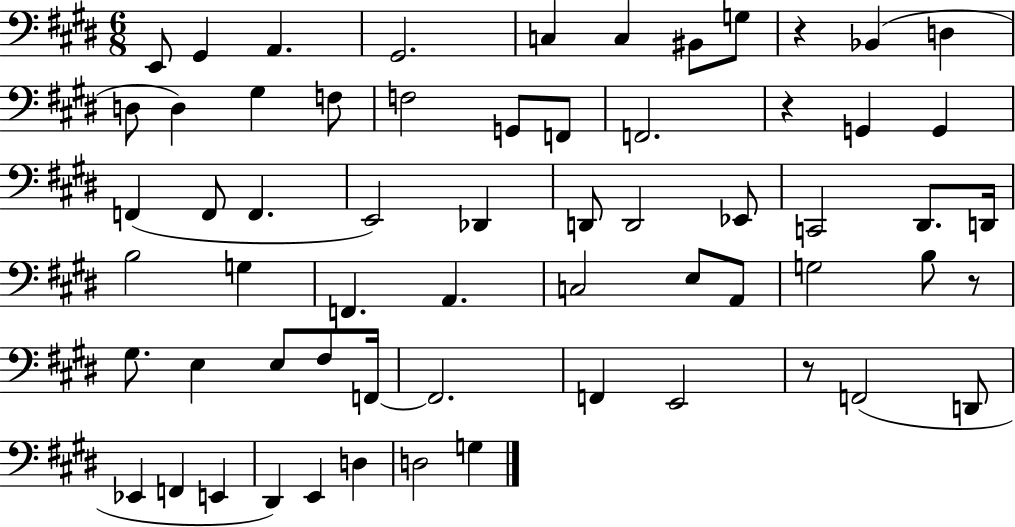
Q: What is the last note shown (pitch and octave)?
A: G3